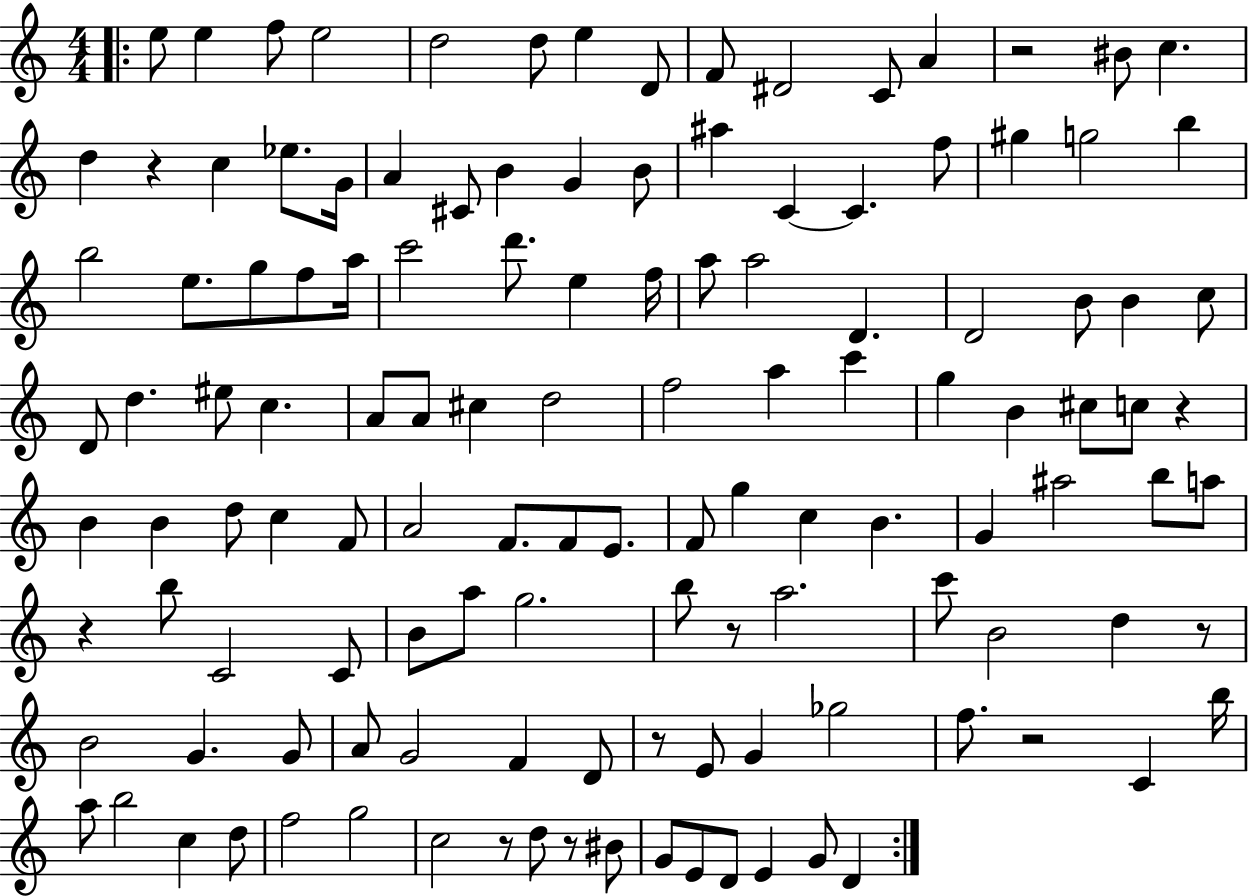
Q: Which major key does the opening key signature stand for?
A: C major